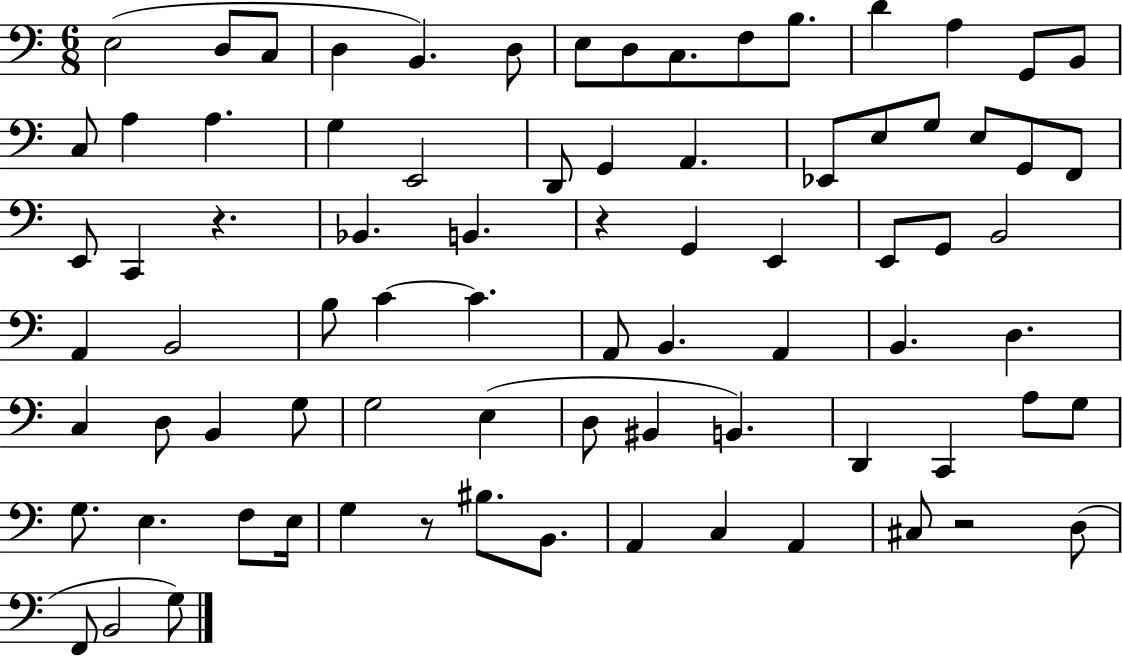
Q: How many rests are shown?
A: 4